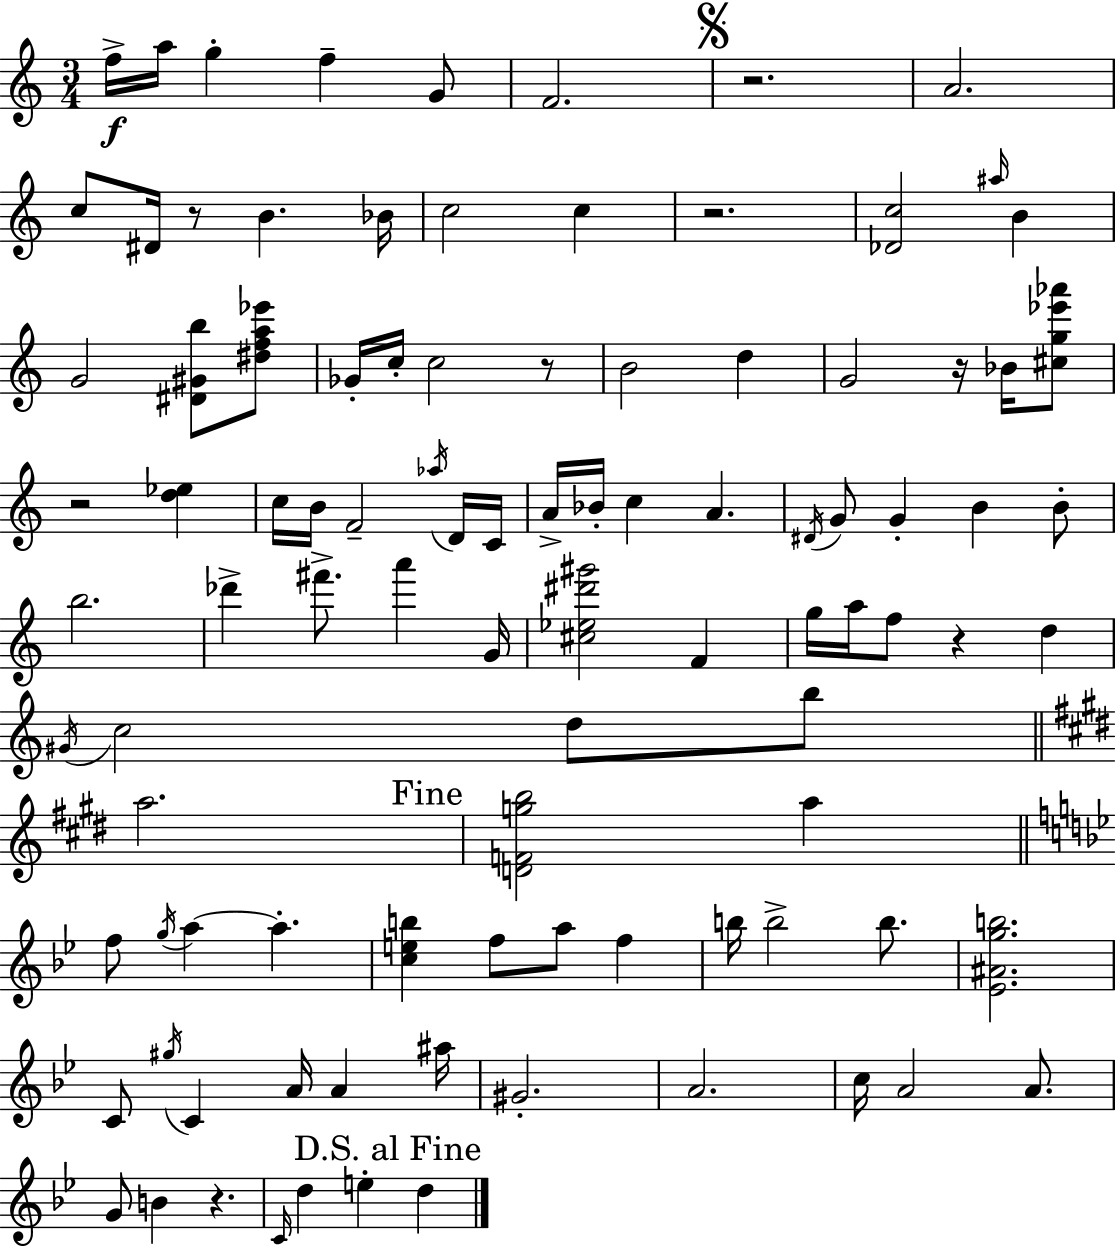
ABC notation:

X:1
T:
M:3/4
L:1/8
K:Am
!f!!accent!f/2 a/2 .g2 !tenuto!f2 G | F6 !segno!| z6 | A6 |
c ^D/2 z B3 _B/2 | c4 c2 | z6 | [_Dc]4 {^a/2} B2 |
G4 [^D^Gb] [^dfa_e'] | ._G/2 .c/2 c4 z | B4 d2 | G4 z/2 _B/2 [^cg_e'_a'] |
z4 [d_e]2 | c/2 B/2 !tenuto!F4 {/_a/2} D/2 C/2 | !accent!A/2 ._B/2 c2 A3 | {/^D/2} G .G2 B2 .B |
b6 | !accent!_d'2 !accent!^f'3/2 a'2 G/2 | [^c_e^d'^g']4 F2 | g/2 a/2 f z2 d2 |
{/^G/2} c4 d b ||
K:E
a6 "^Fine"| [=D=F=gb]4 a2 ||
K:Gm
f {/g/2} a2- .a3 | [c=e=b]2 f a f2 | =b/2 !accent!=b4 =b3/2 | [E^Ag=b]6 |
C {/^g/2} C2 A/2 A2 ^a/2 | .^G6 | A6 | c/2 A4 A3/2 |
G =B2 z3 | {C/2} d2 .=e2 d2 "^D.S. al Fine"|]